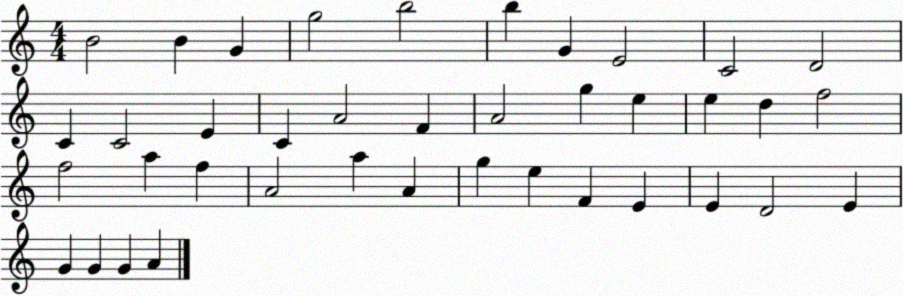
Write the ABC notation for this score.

X:1
T:
M:4/4
L:1/8
K:C
B4 B2 G2 | g4 b4 | b2 G2 E4 | C4 D4 |
C2 C4 E2 | C2 A4 F2 | A4 g2 e2 | e2 d2 f4 |
f4 a2 f2 | A4 a2 A2 | g2 e2 F2 E2 | E2 D4 E2 |
G2 G2 G2 A2 |]